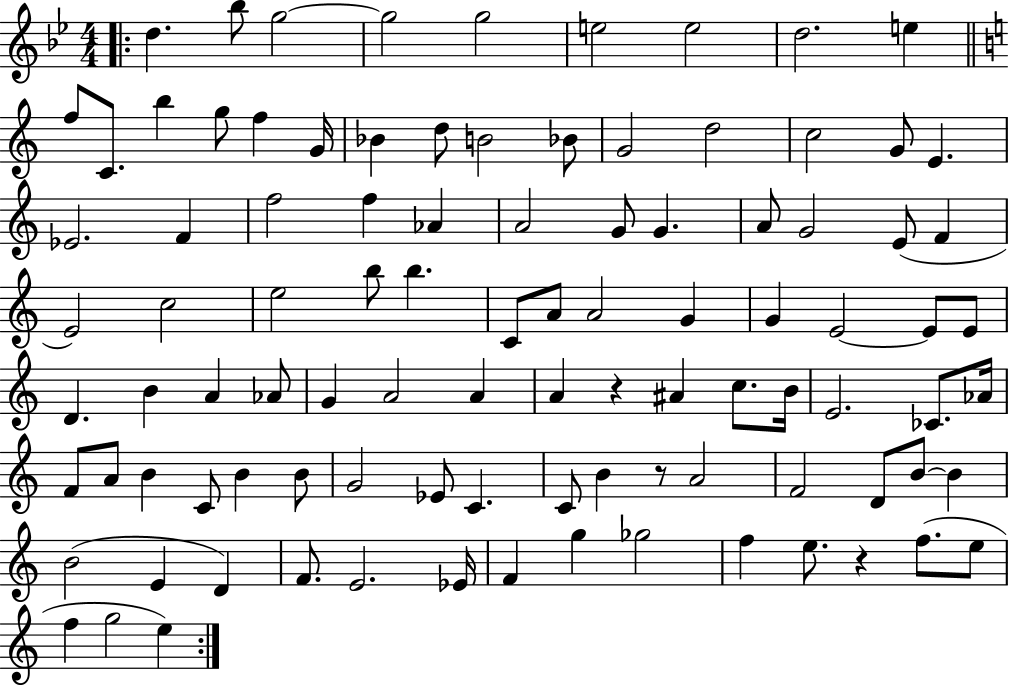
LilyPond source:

{
  \clef treble
  \numericTimeSignature
  \time 4/4
  \key bes \major
  \repeat volta 2 { \bar ".|:" d''4. bes''8 g''2~ | g''2 g''2 | e''2 e''2 | d''2. e''4 | \break \bar "||" \break \key c \major f''8 c'8. b''4 g''8 f''4 g'16 | bes'4 d''8 b'2 bes'8 | g'2 d''2 | c''2 g'8 e'4. | \break ees'2. f'4 | f''2 f''4 aes'4 | a'2 g'8 g'4. | a'8 g'2 e'8( f'4 | \break e'2) c''2 | e''2 b''8 b''4. | c'8 a'8 a'2 g'4 | g'4 e'2~ e'8 e'8 | \break d'4. b'4 a'4 aes'8 | g'4 a'2 a'4 | a'4 r4 ais'4 c''8. b'16 | e'2. ces'8. aes'16 | \break f'8 a'8 b'4 c'8 b'4 b'8 | g'2 ees'8 c'4. | c'8 b'4 r8 a'2 | f'2 d'8 b'8~ b'4 | \break b'2( e'4 d'4) | f'8. e'2. ees'16 | f'4 g''4 ges''2 | f''4 e''8. r4 f''8.( e''8 | \break f''4 g''2 e''4) | }
}